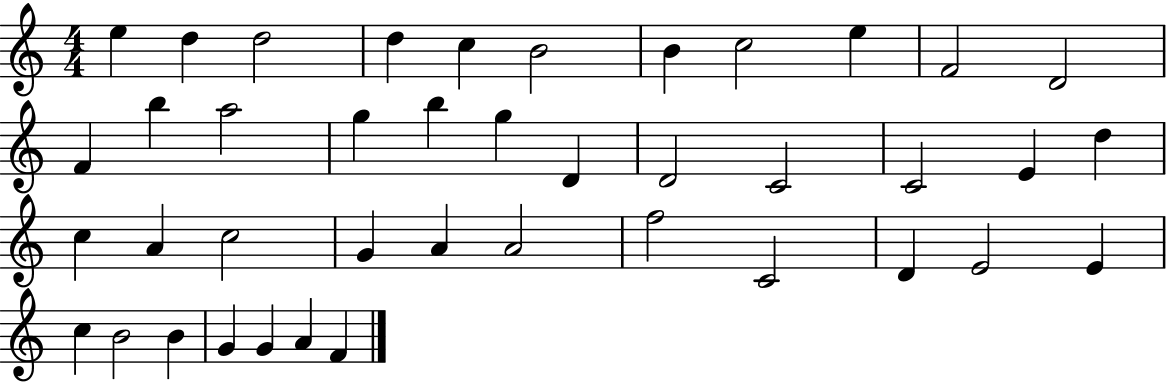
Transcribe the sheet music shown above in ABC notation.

X:1
T:
M:4/4
L:1/8
K:C
e2 d2 d4 | d2 c2 B4 | B2 c4 e2 | F4 D4 |
F2 b2 a4 | g2 b2 g2 D2 | D4 C4 | C4 E2 d2 |
c2 A2 c4 | G2 A2 A4 | f4 C4 | D2 E4 E2 |
c2 B4 B2 | G2 G2 A2 F2 |]